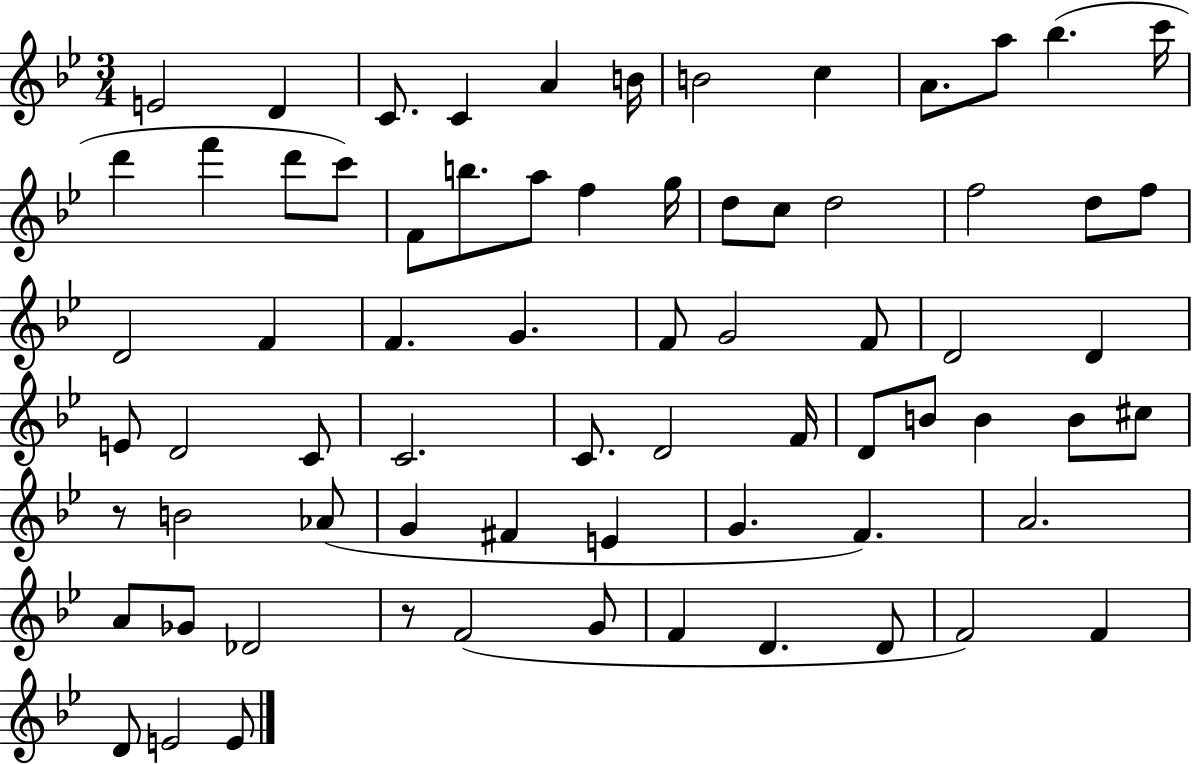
E4/h D4/q C4/e. C4/q A4/q B4/s B4/h C5/q A4/e. A5/e Bb5/q. C6/s D6/q F6/q D6/e C6/e F4/e B5/e. A5/e F5/q G5/s D5/e C5/e D5/h F5/h D5/e F5/e D4/h F4/q F4/q. G4/q. F4/e G4/h F4/e D4/h D4/q E4/e D4/h C4/e C4/h. C4/e. D4/h F4/s D4/e B4/e B4/q B4/e C#5/e R/e B4/h Ab4/e G4/q F#4/q E4/q G4/q. F4/q. A4/h. A4/e Gb4/e Db4/h R/e F4/h G4/e F4/q D4/q. D4/e F4/h F4/q D4/e E4/h E4/e